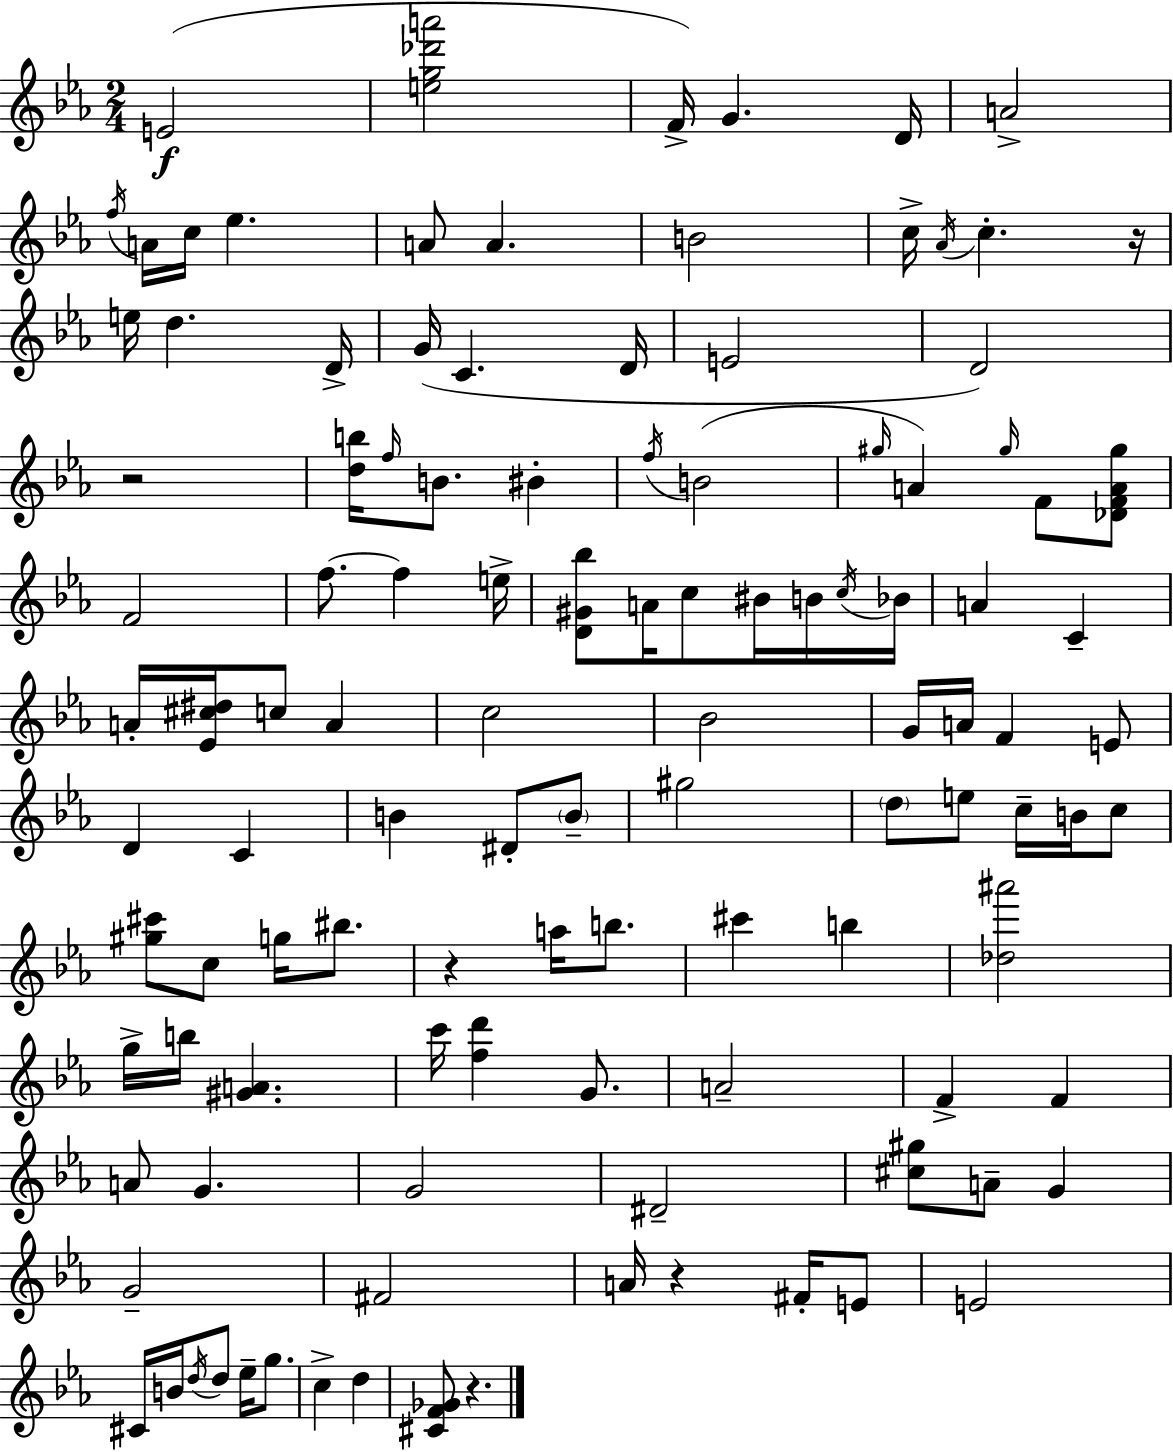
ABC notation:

X:1
T:
M:2/4
L:1/8
K:Cm
(!f!=E4 | [=eg_d'=a']4 | !accent!F/2) G3 D/2 | !accent!=A4 |
{/f/2} =A/2 c/2 e3 | =A =A3 | =B4 | !accent!c/2 {/A/2} .c3 z/2 |
=e/2 d3 !accent!D/2 | (G/2 C3 D/2 | =E4 | D4) |
z4 | [d=b]/2 {f/2} =B3/2 .^B2 | {/f/2} (=B4 | {^g/2} =A2) {^g/2} F [_DF=A^g] |
F4 | f3/2- f2 !accent!=e/2 | [D^Gb] =A/2 c ^B/2 =B/2 {/c/2} _B/2 | =A2 !tenuto!C2 |
.=A/2 [E^c^d]/2 =c =A2 | c4 | B4 | G/2 =A/2 F2 =E |
D2 C2 | =B2 .^D !tenuto!=B | ^g4 | d =e !tenuto!c/2 =B/2 c |
[^g^c'] =c =g/2 ^b3/2 | z2 =a/2 =b3/2 | ^c'2 =b2 | [_d^a']4 |
!accent!g/2 =b/2 [^G=A]3 | c'/2 [fd']2 G3/2 | !tenuto!=A4 | !accent!F2 F2 |
=A G3 | G4 | !tenuto!^D4 | [^c^g] !tenuto!=A =G2 |
!tenuto!G4 | ^F4 | =A/2 z2 .^F/2 =E | =E4 |
^C/2 =B/2 {/d/2} d !tenuto!e/2 g3/2 | !accent!c2 d2 | [^CF_G] z3 |]